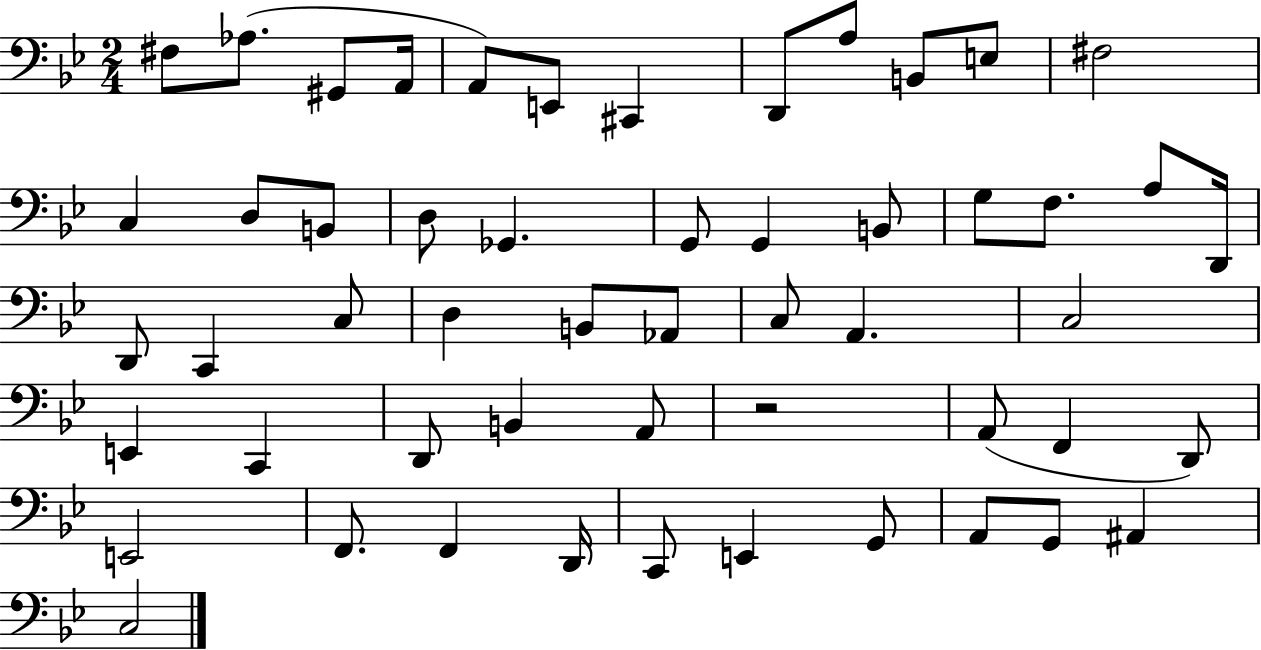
F#3/e Ab3/e. G#2/e A2/s A2/e E2/e C#2/q D2/e A3/e B2/e E3/e F#3/h C3/q D3/e B2/e D3/e Gb2/q. G2/e G2/q B2/e G3/e F3/e. A3/e D2/s D2/e C2/q C3/e D3/q B2/e Ab2/e C3/e A2/q. C3/h E2/q C2/q D2/e B2/q A2/e R/h A2/e F2/q D2/e E2/h F2/e. F2/q D2/s C2/e E2/q G2/e A2/e G2/e A#2/q C3/h